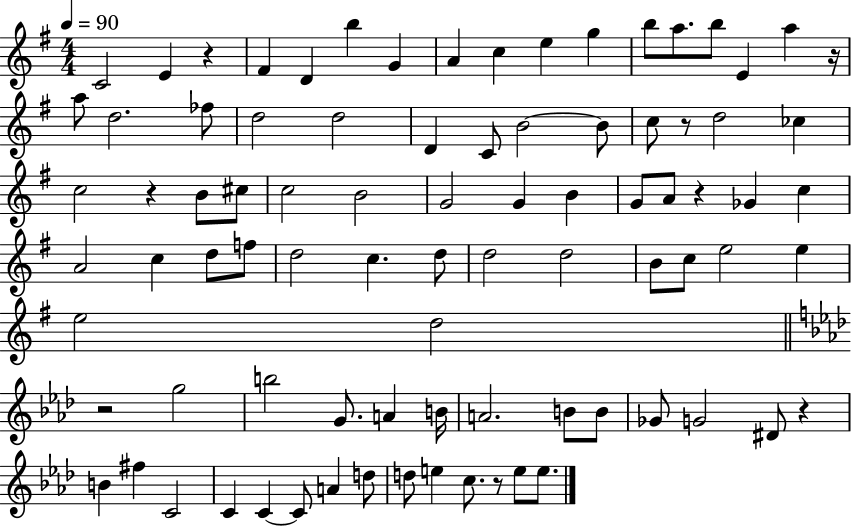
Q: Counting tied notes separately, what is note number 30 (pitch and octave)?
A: C#5